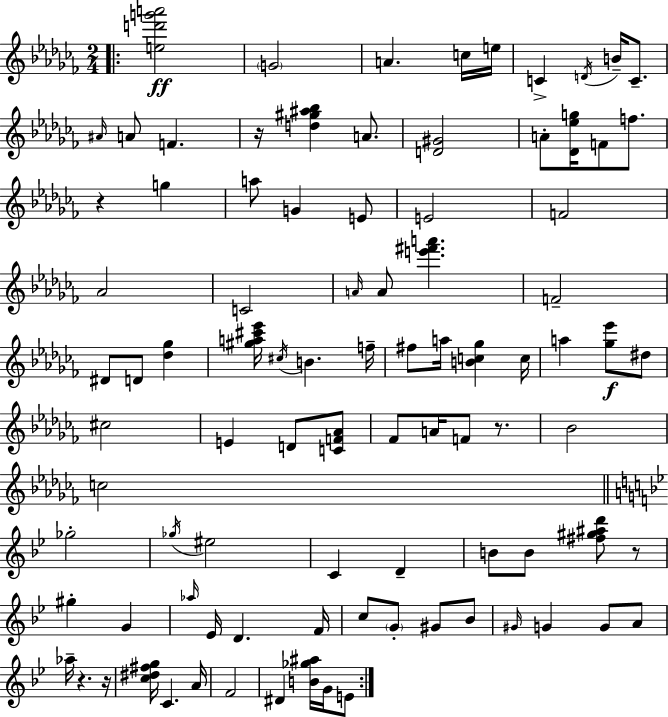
{
  \clef treble
  \numericTimeSignature
  \time 2/4
  \key aes \minor
  \repeat volta 2 { \bar ".|:" <e'' d''' g''' a'''>2\ff | \parenthesize g'2 | a'4. c''16 e''16 | c'4-> \acciaccatura { d'16 } b'16-- c'8.-- | \break \grace { ais'16 } a'8 f'4. | r16 <d'' gis'' ais'' bes''>4 a'8. | <d' gis'>2 | a'8-. <des' ees'' g''>16 f'8 f''8. | \break r4 g''4 | a''8 g'4 e'8 | e'2 | f'2 | \break aes'2 | c'2 | \grace { a'16 } a'8 <e''' fis''' a'''>4. | f'2-- | \break dis'8 d'8 <des'' ges''>4 | <gis'' a'' cis''' ees'''>16 \acciaccatura { cis''16 } b'4. f''16-- | fis''8 a''16 <b' c'' ges''>4 c''16 | a''4 <ges'' ees'''>8\f dis''8 | \break cis''2 | e'4 d'8 <c' f' aes'>8 | fes'8 a'16 f'8 r8. | bes'2 | \break c''2 | \bar "||" \break \key bes \major ges''2-. | \acciaccatura { ges''16 } eis''2 | c'4 d'4-- | b'8 b'8 <fis'' gis'' ais'' d'''>8 r8 | \break gis''4-. g'4 | \grace { aes''16 } ees'16 d'4. f'16 | c''8 \parenthesize g'8-. gis'8 bes'8 | \grace { gis'16 } g'4 g'8 a'8 | \break aes''16-- r4. r16 | <c'' dis'' fis'' g''>16 c'4. a'16 | f'2 | dis'4 <b' ges'' ais''>16 g'16 e'8 | \break }
}